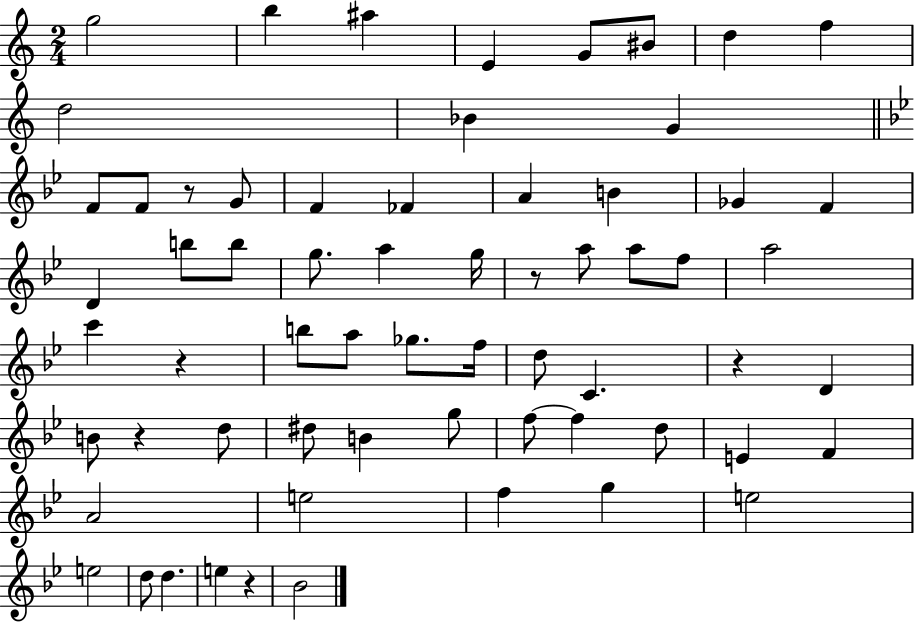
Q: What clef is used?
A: treble